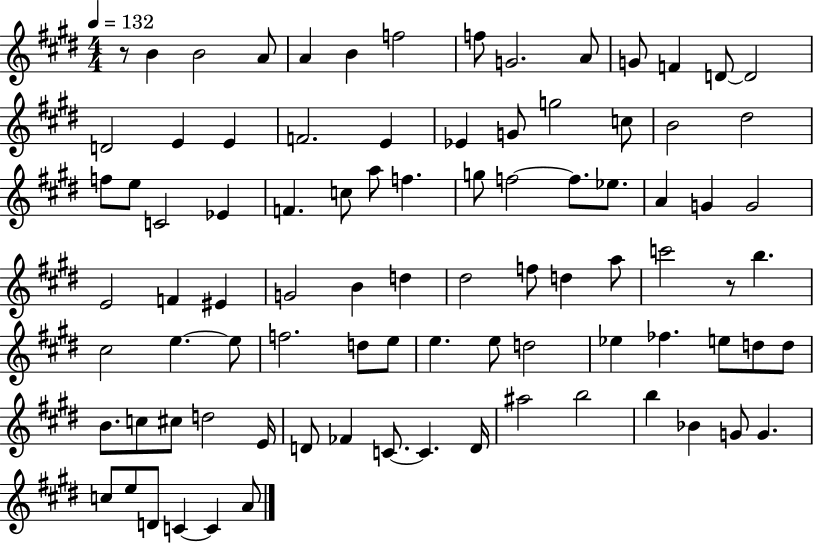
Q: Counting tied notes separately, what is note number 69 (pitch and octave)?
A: D5